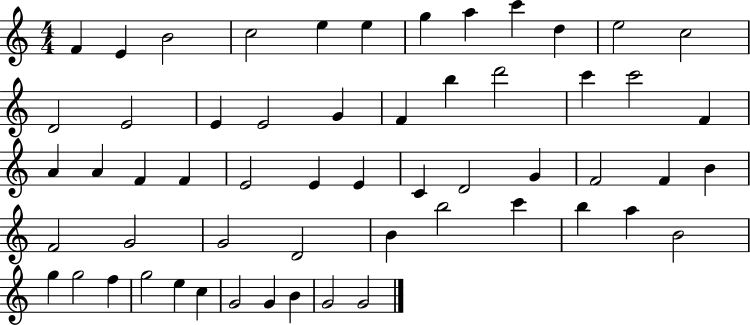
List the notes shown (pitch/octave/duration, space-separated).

F4/q E4/q B4/h C5/h E5/q E5/q G5/q A5/q C6/q D5/q E5/h C5/h D4/h E4/h E4/q E4/h G4/q F4/q B5/q D6/h C6/q C6/h F4/q A4/q A4/q F4/q F4/q E4/h E4/q E4/q C4/q D4/h G4/q F4/h F4/q B4/q F4/h G4/h G4/h D4/h B4/q B5/h C6/q B5/q A5/q B4/h G5/q G5/h F5/q G5/h E5/q C5/q G4/h G4/q B4/q G4/h G4/h